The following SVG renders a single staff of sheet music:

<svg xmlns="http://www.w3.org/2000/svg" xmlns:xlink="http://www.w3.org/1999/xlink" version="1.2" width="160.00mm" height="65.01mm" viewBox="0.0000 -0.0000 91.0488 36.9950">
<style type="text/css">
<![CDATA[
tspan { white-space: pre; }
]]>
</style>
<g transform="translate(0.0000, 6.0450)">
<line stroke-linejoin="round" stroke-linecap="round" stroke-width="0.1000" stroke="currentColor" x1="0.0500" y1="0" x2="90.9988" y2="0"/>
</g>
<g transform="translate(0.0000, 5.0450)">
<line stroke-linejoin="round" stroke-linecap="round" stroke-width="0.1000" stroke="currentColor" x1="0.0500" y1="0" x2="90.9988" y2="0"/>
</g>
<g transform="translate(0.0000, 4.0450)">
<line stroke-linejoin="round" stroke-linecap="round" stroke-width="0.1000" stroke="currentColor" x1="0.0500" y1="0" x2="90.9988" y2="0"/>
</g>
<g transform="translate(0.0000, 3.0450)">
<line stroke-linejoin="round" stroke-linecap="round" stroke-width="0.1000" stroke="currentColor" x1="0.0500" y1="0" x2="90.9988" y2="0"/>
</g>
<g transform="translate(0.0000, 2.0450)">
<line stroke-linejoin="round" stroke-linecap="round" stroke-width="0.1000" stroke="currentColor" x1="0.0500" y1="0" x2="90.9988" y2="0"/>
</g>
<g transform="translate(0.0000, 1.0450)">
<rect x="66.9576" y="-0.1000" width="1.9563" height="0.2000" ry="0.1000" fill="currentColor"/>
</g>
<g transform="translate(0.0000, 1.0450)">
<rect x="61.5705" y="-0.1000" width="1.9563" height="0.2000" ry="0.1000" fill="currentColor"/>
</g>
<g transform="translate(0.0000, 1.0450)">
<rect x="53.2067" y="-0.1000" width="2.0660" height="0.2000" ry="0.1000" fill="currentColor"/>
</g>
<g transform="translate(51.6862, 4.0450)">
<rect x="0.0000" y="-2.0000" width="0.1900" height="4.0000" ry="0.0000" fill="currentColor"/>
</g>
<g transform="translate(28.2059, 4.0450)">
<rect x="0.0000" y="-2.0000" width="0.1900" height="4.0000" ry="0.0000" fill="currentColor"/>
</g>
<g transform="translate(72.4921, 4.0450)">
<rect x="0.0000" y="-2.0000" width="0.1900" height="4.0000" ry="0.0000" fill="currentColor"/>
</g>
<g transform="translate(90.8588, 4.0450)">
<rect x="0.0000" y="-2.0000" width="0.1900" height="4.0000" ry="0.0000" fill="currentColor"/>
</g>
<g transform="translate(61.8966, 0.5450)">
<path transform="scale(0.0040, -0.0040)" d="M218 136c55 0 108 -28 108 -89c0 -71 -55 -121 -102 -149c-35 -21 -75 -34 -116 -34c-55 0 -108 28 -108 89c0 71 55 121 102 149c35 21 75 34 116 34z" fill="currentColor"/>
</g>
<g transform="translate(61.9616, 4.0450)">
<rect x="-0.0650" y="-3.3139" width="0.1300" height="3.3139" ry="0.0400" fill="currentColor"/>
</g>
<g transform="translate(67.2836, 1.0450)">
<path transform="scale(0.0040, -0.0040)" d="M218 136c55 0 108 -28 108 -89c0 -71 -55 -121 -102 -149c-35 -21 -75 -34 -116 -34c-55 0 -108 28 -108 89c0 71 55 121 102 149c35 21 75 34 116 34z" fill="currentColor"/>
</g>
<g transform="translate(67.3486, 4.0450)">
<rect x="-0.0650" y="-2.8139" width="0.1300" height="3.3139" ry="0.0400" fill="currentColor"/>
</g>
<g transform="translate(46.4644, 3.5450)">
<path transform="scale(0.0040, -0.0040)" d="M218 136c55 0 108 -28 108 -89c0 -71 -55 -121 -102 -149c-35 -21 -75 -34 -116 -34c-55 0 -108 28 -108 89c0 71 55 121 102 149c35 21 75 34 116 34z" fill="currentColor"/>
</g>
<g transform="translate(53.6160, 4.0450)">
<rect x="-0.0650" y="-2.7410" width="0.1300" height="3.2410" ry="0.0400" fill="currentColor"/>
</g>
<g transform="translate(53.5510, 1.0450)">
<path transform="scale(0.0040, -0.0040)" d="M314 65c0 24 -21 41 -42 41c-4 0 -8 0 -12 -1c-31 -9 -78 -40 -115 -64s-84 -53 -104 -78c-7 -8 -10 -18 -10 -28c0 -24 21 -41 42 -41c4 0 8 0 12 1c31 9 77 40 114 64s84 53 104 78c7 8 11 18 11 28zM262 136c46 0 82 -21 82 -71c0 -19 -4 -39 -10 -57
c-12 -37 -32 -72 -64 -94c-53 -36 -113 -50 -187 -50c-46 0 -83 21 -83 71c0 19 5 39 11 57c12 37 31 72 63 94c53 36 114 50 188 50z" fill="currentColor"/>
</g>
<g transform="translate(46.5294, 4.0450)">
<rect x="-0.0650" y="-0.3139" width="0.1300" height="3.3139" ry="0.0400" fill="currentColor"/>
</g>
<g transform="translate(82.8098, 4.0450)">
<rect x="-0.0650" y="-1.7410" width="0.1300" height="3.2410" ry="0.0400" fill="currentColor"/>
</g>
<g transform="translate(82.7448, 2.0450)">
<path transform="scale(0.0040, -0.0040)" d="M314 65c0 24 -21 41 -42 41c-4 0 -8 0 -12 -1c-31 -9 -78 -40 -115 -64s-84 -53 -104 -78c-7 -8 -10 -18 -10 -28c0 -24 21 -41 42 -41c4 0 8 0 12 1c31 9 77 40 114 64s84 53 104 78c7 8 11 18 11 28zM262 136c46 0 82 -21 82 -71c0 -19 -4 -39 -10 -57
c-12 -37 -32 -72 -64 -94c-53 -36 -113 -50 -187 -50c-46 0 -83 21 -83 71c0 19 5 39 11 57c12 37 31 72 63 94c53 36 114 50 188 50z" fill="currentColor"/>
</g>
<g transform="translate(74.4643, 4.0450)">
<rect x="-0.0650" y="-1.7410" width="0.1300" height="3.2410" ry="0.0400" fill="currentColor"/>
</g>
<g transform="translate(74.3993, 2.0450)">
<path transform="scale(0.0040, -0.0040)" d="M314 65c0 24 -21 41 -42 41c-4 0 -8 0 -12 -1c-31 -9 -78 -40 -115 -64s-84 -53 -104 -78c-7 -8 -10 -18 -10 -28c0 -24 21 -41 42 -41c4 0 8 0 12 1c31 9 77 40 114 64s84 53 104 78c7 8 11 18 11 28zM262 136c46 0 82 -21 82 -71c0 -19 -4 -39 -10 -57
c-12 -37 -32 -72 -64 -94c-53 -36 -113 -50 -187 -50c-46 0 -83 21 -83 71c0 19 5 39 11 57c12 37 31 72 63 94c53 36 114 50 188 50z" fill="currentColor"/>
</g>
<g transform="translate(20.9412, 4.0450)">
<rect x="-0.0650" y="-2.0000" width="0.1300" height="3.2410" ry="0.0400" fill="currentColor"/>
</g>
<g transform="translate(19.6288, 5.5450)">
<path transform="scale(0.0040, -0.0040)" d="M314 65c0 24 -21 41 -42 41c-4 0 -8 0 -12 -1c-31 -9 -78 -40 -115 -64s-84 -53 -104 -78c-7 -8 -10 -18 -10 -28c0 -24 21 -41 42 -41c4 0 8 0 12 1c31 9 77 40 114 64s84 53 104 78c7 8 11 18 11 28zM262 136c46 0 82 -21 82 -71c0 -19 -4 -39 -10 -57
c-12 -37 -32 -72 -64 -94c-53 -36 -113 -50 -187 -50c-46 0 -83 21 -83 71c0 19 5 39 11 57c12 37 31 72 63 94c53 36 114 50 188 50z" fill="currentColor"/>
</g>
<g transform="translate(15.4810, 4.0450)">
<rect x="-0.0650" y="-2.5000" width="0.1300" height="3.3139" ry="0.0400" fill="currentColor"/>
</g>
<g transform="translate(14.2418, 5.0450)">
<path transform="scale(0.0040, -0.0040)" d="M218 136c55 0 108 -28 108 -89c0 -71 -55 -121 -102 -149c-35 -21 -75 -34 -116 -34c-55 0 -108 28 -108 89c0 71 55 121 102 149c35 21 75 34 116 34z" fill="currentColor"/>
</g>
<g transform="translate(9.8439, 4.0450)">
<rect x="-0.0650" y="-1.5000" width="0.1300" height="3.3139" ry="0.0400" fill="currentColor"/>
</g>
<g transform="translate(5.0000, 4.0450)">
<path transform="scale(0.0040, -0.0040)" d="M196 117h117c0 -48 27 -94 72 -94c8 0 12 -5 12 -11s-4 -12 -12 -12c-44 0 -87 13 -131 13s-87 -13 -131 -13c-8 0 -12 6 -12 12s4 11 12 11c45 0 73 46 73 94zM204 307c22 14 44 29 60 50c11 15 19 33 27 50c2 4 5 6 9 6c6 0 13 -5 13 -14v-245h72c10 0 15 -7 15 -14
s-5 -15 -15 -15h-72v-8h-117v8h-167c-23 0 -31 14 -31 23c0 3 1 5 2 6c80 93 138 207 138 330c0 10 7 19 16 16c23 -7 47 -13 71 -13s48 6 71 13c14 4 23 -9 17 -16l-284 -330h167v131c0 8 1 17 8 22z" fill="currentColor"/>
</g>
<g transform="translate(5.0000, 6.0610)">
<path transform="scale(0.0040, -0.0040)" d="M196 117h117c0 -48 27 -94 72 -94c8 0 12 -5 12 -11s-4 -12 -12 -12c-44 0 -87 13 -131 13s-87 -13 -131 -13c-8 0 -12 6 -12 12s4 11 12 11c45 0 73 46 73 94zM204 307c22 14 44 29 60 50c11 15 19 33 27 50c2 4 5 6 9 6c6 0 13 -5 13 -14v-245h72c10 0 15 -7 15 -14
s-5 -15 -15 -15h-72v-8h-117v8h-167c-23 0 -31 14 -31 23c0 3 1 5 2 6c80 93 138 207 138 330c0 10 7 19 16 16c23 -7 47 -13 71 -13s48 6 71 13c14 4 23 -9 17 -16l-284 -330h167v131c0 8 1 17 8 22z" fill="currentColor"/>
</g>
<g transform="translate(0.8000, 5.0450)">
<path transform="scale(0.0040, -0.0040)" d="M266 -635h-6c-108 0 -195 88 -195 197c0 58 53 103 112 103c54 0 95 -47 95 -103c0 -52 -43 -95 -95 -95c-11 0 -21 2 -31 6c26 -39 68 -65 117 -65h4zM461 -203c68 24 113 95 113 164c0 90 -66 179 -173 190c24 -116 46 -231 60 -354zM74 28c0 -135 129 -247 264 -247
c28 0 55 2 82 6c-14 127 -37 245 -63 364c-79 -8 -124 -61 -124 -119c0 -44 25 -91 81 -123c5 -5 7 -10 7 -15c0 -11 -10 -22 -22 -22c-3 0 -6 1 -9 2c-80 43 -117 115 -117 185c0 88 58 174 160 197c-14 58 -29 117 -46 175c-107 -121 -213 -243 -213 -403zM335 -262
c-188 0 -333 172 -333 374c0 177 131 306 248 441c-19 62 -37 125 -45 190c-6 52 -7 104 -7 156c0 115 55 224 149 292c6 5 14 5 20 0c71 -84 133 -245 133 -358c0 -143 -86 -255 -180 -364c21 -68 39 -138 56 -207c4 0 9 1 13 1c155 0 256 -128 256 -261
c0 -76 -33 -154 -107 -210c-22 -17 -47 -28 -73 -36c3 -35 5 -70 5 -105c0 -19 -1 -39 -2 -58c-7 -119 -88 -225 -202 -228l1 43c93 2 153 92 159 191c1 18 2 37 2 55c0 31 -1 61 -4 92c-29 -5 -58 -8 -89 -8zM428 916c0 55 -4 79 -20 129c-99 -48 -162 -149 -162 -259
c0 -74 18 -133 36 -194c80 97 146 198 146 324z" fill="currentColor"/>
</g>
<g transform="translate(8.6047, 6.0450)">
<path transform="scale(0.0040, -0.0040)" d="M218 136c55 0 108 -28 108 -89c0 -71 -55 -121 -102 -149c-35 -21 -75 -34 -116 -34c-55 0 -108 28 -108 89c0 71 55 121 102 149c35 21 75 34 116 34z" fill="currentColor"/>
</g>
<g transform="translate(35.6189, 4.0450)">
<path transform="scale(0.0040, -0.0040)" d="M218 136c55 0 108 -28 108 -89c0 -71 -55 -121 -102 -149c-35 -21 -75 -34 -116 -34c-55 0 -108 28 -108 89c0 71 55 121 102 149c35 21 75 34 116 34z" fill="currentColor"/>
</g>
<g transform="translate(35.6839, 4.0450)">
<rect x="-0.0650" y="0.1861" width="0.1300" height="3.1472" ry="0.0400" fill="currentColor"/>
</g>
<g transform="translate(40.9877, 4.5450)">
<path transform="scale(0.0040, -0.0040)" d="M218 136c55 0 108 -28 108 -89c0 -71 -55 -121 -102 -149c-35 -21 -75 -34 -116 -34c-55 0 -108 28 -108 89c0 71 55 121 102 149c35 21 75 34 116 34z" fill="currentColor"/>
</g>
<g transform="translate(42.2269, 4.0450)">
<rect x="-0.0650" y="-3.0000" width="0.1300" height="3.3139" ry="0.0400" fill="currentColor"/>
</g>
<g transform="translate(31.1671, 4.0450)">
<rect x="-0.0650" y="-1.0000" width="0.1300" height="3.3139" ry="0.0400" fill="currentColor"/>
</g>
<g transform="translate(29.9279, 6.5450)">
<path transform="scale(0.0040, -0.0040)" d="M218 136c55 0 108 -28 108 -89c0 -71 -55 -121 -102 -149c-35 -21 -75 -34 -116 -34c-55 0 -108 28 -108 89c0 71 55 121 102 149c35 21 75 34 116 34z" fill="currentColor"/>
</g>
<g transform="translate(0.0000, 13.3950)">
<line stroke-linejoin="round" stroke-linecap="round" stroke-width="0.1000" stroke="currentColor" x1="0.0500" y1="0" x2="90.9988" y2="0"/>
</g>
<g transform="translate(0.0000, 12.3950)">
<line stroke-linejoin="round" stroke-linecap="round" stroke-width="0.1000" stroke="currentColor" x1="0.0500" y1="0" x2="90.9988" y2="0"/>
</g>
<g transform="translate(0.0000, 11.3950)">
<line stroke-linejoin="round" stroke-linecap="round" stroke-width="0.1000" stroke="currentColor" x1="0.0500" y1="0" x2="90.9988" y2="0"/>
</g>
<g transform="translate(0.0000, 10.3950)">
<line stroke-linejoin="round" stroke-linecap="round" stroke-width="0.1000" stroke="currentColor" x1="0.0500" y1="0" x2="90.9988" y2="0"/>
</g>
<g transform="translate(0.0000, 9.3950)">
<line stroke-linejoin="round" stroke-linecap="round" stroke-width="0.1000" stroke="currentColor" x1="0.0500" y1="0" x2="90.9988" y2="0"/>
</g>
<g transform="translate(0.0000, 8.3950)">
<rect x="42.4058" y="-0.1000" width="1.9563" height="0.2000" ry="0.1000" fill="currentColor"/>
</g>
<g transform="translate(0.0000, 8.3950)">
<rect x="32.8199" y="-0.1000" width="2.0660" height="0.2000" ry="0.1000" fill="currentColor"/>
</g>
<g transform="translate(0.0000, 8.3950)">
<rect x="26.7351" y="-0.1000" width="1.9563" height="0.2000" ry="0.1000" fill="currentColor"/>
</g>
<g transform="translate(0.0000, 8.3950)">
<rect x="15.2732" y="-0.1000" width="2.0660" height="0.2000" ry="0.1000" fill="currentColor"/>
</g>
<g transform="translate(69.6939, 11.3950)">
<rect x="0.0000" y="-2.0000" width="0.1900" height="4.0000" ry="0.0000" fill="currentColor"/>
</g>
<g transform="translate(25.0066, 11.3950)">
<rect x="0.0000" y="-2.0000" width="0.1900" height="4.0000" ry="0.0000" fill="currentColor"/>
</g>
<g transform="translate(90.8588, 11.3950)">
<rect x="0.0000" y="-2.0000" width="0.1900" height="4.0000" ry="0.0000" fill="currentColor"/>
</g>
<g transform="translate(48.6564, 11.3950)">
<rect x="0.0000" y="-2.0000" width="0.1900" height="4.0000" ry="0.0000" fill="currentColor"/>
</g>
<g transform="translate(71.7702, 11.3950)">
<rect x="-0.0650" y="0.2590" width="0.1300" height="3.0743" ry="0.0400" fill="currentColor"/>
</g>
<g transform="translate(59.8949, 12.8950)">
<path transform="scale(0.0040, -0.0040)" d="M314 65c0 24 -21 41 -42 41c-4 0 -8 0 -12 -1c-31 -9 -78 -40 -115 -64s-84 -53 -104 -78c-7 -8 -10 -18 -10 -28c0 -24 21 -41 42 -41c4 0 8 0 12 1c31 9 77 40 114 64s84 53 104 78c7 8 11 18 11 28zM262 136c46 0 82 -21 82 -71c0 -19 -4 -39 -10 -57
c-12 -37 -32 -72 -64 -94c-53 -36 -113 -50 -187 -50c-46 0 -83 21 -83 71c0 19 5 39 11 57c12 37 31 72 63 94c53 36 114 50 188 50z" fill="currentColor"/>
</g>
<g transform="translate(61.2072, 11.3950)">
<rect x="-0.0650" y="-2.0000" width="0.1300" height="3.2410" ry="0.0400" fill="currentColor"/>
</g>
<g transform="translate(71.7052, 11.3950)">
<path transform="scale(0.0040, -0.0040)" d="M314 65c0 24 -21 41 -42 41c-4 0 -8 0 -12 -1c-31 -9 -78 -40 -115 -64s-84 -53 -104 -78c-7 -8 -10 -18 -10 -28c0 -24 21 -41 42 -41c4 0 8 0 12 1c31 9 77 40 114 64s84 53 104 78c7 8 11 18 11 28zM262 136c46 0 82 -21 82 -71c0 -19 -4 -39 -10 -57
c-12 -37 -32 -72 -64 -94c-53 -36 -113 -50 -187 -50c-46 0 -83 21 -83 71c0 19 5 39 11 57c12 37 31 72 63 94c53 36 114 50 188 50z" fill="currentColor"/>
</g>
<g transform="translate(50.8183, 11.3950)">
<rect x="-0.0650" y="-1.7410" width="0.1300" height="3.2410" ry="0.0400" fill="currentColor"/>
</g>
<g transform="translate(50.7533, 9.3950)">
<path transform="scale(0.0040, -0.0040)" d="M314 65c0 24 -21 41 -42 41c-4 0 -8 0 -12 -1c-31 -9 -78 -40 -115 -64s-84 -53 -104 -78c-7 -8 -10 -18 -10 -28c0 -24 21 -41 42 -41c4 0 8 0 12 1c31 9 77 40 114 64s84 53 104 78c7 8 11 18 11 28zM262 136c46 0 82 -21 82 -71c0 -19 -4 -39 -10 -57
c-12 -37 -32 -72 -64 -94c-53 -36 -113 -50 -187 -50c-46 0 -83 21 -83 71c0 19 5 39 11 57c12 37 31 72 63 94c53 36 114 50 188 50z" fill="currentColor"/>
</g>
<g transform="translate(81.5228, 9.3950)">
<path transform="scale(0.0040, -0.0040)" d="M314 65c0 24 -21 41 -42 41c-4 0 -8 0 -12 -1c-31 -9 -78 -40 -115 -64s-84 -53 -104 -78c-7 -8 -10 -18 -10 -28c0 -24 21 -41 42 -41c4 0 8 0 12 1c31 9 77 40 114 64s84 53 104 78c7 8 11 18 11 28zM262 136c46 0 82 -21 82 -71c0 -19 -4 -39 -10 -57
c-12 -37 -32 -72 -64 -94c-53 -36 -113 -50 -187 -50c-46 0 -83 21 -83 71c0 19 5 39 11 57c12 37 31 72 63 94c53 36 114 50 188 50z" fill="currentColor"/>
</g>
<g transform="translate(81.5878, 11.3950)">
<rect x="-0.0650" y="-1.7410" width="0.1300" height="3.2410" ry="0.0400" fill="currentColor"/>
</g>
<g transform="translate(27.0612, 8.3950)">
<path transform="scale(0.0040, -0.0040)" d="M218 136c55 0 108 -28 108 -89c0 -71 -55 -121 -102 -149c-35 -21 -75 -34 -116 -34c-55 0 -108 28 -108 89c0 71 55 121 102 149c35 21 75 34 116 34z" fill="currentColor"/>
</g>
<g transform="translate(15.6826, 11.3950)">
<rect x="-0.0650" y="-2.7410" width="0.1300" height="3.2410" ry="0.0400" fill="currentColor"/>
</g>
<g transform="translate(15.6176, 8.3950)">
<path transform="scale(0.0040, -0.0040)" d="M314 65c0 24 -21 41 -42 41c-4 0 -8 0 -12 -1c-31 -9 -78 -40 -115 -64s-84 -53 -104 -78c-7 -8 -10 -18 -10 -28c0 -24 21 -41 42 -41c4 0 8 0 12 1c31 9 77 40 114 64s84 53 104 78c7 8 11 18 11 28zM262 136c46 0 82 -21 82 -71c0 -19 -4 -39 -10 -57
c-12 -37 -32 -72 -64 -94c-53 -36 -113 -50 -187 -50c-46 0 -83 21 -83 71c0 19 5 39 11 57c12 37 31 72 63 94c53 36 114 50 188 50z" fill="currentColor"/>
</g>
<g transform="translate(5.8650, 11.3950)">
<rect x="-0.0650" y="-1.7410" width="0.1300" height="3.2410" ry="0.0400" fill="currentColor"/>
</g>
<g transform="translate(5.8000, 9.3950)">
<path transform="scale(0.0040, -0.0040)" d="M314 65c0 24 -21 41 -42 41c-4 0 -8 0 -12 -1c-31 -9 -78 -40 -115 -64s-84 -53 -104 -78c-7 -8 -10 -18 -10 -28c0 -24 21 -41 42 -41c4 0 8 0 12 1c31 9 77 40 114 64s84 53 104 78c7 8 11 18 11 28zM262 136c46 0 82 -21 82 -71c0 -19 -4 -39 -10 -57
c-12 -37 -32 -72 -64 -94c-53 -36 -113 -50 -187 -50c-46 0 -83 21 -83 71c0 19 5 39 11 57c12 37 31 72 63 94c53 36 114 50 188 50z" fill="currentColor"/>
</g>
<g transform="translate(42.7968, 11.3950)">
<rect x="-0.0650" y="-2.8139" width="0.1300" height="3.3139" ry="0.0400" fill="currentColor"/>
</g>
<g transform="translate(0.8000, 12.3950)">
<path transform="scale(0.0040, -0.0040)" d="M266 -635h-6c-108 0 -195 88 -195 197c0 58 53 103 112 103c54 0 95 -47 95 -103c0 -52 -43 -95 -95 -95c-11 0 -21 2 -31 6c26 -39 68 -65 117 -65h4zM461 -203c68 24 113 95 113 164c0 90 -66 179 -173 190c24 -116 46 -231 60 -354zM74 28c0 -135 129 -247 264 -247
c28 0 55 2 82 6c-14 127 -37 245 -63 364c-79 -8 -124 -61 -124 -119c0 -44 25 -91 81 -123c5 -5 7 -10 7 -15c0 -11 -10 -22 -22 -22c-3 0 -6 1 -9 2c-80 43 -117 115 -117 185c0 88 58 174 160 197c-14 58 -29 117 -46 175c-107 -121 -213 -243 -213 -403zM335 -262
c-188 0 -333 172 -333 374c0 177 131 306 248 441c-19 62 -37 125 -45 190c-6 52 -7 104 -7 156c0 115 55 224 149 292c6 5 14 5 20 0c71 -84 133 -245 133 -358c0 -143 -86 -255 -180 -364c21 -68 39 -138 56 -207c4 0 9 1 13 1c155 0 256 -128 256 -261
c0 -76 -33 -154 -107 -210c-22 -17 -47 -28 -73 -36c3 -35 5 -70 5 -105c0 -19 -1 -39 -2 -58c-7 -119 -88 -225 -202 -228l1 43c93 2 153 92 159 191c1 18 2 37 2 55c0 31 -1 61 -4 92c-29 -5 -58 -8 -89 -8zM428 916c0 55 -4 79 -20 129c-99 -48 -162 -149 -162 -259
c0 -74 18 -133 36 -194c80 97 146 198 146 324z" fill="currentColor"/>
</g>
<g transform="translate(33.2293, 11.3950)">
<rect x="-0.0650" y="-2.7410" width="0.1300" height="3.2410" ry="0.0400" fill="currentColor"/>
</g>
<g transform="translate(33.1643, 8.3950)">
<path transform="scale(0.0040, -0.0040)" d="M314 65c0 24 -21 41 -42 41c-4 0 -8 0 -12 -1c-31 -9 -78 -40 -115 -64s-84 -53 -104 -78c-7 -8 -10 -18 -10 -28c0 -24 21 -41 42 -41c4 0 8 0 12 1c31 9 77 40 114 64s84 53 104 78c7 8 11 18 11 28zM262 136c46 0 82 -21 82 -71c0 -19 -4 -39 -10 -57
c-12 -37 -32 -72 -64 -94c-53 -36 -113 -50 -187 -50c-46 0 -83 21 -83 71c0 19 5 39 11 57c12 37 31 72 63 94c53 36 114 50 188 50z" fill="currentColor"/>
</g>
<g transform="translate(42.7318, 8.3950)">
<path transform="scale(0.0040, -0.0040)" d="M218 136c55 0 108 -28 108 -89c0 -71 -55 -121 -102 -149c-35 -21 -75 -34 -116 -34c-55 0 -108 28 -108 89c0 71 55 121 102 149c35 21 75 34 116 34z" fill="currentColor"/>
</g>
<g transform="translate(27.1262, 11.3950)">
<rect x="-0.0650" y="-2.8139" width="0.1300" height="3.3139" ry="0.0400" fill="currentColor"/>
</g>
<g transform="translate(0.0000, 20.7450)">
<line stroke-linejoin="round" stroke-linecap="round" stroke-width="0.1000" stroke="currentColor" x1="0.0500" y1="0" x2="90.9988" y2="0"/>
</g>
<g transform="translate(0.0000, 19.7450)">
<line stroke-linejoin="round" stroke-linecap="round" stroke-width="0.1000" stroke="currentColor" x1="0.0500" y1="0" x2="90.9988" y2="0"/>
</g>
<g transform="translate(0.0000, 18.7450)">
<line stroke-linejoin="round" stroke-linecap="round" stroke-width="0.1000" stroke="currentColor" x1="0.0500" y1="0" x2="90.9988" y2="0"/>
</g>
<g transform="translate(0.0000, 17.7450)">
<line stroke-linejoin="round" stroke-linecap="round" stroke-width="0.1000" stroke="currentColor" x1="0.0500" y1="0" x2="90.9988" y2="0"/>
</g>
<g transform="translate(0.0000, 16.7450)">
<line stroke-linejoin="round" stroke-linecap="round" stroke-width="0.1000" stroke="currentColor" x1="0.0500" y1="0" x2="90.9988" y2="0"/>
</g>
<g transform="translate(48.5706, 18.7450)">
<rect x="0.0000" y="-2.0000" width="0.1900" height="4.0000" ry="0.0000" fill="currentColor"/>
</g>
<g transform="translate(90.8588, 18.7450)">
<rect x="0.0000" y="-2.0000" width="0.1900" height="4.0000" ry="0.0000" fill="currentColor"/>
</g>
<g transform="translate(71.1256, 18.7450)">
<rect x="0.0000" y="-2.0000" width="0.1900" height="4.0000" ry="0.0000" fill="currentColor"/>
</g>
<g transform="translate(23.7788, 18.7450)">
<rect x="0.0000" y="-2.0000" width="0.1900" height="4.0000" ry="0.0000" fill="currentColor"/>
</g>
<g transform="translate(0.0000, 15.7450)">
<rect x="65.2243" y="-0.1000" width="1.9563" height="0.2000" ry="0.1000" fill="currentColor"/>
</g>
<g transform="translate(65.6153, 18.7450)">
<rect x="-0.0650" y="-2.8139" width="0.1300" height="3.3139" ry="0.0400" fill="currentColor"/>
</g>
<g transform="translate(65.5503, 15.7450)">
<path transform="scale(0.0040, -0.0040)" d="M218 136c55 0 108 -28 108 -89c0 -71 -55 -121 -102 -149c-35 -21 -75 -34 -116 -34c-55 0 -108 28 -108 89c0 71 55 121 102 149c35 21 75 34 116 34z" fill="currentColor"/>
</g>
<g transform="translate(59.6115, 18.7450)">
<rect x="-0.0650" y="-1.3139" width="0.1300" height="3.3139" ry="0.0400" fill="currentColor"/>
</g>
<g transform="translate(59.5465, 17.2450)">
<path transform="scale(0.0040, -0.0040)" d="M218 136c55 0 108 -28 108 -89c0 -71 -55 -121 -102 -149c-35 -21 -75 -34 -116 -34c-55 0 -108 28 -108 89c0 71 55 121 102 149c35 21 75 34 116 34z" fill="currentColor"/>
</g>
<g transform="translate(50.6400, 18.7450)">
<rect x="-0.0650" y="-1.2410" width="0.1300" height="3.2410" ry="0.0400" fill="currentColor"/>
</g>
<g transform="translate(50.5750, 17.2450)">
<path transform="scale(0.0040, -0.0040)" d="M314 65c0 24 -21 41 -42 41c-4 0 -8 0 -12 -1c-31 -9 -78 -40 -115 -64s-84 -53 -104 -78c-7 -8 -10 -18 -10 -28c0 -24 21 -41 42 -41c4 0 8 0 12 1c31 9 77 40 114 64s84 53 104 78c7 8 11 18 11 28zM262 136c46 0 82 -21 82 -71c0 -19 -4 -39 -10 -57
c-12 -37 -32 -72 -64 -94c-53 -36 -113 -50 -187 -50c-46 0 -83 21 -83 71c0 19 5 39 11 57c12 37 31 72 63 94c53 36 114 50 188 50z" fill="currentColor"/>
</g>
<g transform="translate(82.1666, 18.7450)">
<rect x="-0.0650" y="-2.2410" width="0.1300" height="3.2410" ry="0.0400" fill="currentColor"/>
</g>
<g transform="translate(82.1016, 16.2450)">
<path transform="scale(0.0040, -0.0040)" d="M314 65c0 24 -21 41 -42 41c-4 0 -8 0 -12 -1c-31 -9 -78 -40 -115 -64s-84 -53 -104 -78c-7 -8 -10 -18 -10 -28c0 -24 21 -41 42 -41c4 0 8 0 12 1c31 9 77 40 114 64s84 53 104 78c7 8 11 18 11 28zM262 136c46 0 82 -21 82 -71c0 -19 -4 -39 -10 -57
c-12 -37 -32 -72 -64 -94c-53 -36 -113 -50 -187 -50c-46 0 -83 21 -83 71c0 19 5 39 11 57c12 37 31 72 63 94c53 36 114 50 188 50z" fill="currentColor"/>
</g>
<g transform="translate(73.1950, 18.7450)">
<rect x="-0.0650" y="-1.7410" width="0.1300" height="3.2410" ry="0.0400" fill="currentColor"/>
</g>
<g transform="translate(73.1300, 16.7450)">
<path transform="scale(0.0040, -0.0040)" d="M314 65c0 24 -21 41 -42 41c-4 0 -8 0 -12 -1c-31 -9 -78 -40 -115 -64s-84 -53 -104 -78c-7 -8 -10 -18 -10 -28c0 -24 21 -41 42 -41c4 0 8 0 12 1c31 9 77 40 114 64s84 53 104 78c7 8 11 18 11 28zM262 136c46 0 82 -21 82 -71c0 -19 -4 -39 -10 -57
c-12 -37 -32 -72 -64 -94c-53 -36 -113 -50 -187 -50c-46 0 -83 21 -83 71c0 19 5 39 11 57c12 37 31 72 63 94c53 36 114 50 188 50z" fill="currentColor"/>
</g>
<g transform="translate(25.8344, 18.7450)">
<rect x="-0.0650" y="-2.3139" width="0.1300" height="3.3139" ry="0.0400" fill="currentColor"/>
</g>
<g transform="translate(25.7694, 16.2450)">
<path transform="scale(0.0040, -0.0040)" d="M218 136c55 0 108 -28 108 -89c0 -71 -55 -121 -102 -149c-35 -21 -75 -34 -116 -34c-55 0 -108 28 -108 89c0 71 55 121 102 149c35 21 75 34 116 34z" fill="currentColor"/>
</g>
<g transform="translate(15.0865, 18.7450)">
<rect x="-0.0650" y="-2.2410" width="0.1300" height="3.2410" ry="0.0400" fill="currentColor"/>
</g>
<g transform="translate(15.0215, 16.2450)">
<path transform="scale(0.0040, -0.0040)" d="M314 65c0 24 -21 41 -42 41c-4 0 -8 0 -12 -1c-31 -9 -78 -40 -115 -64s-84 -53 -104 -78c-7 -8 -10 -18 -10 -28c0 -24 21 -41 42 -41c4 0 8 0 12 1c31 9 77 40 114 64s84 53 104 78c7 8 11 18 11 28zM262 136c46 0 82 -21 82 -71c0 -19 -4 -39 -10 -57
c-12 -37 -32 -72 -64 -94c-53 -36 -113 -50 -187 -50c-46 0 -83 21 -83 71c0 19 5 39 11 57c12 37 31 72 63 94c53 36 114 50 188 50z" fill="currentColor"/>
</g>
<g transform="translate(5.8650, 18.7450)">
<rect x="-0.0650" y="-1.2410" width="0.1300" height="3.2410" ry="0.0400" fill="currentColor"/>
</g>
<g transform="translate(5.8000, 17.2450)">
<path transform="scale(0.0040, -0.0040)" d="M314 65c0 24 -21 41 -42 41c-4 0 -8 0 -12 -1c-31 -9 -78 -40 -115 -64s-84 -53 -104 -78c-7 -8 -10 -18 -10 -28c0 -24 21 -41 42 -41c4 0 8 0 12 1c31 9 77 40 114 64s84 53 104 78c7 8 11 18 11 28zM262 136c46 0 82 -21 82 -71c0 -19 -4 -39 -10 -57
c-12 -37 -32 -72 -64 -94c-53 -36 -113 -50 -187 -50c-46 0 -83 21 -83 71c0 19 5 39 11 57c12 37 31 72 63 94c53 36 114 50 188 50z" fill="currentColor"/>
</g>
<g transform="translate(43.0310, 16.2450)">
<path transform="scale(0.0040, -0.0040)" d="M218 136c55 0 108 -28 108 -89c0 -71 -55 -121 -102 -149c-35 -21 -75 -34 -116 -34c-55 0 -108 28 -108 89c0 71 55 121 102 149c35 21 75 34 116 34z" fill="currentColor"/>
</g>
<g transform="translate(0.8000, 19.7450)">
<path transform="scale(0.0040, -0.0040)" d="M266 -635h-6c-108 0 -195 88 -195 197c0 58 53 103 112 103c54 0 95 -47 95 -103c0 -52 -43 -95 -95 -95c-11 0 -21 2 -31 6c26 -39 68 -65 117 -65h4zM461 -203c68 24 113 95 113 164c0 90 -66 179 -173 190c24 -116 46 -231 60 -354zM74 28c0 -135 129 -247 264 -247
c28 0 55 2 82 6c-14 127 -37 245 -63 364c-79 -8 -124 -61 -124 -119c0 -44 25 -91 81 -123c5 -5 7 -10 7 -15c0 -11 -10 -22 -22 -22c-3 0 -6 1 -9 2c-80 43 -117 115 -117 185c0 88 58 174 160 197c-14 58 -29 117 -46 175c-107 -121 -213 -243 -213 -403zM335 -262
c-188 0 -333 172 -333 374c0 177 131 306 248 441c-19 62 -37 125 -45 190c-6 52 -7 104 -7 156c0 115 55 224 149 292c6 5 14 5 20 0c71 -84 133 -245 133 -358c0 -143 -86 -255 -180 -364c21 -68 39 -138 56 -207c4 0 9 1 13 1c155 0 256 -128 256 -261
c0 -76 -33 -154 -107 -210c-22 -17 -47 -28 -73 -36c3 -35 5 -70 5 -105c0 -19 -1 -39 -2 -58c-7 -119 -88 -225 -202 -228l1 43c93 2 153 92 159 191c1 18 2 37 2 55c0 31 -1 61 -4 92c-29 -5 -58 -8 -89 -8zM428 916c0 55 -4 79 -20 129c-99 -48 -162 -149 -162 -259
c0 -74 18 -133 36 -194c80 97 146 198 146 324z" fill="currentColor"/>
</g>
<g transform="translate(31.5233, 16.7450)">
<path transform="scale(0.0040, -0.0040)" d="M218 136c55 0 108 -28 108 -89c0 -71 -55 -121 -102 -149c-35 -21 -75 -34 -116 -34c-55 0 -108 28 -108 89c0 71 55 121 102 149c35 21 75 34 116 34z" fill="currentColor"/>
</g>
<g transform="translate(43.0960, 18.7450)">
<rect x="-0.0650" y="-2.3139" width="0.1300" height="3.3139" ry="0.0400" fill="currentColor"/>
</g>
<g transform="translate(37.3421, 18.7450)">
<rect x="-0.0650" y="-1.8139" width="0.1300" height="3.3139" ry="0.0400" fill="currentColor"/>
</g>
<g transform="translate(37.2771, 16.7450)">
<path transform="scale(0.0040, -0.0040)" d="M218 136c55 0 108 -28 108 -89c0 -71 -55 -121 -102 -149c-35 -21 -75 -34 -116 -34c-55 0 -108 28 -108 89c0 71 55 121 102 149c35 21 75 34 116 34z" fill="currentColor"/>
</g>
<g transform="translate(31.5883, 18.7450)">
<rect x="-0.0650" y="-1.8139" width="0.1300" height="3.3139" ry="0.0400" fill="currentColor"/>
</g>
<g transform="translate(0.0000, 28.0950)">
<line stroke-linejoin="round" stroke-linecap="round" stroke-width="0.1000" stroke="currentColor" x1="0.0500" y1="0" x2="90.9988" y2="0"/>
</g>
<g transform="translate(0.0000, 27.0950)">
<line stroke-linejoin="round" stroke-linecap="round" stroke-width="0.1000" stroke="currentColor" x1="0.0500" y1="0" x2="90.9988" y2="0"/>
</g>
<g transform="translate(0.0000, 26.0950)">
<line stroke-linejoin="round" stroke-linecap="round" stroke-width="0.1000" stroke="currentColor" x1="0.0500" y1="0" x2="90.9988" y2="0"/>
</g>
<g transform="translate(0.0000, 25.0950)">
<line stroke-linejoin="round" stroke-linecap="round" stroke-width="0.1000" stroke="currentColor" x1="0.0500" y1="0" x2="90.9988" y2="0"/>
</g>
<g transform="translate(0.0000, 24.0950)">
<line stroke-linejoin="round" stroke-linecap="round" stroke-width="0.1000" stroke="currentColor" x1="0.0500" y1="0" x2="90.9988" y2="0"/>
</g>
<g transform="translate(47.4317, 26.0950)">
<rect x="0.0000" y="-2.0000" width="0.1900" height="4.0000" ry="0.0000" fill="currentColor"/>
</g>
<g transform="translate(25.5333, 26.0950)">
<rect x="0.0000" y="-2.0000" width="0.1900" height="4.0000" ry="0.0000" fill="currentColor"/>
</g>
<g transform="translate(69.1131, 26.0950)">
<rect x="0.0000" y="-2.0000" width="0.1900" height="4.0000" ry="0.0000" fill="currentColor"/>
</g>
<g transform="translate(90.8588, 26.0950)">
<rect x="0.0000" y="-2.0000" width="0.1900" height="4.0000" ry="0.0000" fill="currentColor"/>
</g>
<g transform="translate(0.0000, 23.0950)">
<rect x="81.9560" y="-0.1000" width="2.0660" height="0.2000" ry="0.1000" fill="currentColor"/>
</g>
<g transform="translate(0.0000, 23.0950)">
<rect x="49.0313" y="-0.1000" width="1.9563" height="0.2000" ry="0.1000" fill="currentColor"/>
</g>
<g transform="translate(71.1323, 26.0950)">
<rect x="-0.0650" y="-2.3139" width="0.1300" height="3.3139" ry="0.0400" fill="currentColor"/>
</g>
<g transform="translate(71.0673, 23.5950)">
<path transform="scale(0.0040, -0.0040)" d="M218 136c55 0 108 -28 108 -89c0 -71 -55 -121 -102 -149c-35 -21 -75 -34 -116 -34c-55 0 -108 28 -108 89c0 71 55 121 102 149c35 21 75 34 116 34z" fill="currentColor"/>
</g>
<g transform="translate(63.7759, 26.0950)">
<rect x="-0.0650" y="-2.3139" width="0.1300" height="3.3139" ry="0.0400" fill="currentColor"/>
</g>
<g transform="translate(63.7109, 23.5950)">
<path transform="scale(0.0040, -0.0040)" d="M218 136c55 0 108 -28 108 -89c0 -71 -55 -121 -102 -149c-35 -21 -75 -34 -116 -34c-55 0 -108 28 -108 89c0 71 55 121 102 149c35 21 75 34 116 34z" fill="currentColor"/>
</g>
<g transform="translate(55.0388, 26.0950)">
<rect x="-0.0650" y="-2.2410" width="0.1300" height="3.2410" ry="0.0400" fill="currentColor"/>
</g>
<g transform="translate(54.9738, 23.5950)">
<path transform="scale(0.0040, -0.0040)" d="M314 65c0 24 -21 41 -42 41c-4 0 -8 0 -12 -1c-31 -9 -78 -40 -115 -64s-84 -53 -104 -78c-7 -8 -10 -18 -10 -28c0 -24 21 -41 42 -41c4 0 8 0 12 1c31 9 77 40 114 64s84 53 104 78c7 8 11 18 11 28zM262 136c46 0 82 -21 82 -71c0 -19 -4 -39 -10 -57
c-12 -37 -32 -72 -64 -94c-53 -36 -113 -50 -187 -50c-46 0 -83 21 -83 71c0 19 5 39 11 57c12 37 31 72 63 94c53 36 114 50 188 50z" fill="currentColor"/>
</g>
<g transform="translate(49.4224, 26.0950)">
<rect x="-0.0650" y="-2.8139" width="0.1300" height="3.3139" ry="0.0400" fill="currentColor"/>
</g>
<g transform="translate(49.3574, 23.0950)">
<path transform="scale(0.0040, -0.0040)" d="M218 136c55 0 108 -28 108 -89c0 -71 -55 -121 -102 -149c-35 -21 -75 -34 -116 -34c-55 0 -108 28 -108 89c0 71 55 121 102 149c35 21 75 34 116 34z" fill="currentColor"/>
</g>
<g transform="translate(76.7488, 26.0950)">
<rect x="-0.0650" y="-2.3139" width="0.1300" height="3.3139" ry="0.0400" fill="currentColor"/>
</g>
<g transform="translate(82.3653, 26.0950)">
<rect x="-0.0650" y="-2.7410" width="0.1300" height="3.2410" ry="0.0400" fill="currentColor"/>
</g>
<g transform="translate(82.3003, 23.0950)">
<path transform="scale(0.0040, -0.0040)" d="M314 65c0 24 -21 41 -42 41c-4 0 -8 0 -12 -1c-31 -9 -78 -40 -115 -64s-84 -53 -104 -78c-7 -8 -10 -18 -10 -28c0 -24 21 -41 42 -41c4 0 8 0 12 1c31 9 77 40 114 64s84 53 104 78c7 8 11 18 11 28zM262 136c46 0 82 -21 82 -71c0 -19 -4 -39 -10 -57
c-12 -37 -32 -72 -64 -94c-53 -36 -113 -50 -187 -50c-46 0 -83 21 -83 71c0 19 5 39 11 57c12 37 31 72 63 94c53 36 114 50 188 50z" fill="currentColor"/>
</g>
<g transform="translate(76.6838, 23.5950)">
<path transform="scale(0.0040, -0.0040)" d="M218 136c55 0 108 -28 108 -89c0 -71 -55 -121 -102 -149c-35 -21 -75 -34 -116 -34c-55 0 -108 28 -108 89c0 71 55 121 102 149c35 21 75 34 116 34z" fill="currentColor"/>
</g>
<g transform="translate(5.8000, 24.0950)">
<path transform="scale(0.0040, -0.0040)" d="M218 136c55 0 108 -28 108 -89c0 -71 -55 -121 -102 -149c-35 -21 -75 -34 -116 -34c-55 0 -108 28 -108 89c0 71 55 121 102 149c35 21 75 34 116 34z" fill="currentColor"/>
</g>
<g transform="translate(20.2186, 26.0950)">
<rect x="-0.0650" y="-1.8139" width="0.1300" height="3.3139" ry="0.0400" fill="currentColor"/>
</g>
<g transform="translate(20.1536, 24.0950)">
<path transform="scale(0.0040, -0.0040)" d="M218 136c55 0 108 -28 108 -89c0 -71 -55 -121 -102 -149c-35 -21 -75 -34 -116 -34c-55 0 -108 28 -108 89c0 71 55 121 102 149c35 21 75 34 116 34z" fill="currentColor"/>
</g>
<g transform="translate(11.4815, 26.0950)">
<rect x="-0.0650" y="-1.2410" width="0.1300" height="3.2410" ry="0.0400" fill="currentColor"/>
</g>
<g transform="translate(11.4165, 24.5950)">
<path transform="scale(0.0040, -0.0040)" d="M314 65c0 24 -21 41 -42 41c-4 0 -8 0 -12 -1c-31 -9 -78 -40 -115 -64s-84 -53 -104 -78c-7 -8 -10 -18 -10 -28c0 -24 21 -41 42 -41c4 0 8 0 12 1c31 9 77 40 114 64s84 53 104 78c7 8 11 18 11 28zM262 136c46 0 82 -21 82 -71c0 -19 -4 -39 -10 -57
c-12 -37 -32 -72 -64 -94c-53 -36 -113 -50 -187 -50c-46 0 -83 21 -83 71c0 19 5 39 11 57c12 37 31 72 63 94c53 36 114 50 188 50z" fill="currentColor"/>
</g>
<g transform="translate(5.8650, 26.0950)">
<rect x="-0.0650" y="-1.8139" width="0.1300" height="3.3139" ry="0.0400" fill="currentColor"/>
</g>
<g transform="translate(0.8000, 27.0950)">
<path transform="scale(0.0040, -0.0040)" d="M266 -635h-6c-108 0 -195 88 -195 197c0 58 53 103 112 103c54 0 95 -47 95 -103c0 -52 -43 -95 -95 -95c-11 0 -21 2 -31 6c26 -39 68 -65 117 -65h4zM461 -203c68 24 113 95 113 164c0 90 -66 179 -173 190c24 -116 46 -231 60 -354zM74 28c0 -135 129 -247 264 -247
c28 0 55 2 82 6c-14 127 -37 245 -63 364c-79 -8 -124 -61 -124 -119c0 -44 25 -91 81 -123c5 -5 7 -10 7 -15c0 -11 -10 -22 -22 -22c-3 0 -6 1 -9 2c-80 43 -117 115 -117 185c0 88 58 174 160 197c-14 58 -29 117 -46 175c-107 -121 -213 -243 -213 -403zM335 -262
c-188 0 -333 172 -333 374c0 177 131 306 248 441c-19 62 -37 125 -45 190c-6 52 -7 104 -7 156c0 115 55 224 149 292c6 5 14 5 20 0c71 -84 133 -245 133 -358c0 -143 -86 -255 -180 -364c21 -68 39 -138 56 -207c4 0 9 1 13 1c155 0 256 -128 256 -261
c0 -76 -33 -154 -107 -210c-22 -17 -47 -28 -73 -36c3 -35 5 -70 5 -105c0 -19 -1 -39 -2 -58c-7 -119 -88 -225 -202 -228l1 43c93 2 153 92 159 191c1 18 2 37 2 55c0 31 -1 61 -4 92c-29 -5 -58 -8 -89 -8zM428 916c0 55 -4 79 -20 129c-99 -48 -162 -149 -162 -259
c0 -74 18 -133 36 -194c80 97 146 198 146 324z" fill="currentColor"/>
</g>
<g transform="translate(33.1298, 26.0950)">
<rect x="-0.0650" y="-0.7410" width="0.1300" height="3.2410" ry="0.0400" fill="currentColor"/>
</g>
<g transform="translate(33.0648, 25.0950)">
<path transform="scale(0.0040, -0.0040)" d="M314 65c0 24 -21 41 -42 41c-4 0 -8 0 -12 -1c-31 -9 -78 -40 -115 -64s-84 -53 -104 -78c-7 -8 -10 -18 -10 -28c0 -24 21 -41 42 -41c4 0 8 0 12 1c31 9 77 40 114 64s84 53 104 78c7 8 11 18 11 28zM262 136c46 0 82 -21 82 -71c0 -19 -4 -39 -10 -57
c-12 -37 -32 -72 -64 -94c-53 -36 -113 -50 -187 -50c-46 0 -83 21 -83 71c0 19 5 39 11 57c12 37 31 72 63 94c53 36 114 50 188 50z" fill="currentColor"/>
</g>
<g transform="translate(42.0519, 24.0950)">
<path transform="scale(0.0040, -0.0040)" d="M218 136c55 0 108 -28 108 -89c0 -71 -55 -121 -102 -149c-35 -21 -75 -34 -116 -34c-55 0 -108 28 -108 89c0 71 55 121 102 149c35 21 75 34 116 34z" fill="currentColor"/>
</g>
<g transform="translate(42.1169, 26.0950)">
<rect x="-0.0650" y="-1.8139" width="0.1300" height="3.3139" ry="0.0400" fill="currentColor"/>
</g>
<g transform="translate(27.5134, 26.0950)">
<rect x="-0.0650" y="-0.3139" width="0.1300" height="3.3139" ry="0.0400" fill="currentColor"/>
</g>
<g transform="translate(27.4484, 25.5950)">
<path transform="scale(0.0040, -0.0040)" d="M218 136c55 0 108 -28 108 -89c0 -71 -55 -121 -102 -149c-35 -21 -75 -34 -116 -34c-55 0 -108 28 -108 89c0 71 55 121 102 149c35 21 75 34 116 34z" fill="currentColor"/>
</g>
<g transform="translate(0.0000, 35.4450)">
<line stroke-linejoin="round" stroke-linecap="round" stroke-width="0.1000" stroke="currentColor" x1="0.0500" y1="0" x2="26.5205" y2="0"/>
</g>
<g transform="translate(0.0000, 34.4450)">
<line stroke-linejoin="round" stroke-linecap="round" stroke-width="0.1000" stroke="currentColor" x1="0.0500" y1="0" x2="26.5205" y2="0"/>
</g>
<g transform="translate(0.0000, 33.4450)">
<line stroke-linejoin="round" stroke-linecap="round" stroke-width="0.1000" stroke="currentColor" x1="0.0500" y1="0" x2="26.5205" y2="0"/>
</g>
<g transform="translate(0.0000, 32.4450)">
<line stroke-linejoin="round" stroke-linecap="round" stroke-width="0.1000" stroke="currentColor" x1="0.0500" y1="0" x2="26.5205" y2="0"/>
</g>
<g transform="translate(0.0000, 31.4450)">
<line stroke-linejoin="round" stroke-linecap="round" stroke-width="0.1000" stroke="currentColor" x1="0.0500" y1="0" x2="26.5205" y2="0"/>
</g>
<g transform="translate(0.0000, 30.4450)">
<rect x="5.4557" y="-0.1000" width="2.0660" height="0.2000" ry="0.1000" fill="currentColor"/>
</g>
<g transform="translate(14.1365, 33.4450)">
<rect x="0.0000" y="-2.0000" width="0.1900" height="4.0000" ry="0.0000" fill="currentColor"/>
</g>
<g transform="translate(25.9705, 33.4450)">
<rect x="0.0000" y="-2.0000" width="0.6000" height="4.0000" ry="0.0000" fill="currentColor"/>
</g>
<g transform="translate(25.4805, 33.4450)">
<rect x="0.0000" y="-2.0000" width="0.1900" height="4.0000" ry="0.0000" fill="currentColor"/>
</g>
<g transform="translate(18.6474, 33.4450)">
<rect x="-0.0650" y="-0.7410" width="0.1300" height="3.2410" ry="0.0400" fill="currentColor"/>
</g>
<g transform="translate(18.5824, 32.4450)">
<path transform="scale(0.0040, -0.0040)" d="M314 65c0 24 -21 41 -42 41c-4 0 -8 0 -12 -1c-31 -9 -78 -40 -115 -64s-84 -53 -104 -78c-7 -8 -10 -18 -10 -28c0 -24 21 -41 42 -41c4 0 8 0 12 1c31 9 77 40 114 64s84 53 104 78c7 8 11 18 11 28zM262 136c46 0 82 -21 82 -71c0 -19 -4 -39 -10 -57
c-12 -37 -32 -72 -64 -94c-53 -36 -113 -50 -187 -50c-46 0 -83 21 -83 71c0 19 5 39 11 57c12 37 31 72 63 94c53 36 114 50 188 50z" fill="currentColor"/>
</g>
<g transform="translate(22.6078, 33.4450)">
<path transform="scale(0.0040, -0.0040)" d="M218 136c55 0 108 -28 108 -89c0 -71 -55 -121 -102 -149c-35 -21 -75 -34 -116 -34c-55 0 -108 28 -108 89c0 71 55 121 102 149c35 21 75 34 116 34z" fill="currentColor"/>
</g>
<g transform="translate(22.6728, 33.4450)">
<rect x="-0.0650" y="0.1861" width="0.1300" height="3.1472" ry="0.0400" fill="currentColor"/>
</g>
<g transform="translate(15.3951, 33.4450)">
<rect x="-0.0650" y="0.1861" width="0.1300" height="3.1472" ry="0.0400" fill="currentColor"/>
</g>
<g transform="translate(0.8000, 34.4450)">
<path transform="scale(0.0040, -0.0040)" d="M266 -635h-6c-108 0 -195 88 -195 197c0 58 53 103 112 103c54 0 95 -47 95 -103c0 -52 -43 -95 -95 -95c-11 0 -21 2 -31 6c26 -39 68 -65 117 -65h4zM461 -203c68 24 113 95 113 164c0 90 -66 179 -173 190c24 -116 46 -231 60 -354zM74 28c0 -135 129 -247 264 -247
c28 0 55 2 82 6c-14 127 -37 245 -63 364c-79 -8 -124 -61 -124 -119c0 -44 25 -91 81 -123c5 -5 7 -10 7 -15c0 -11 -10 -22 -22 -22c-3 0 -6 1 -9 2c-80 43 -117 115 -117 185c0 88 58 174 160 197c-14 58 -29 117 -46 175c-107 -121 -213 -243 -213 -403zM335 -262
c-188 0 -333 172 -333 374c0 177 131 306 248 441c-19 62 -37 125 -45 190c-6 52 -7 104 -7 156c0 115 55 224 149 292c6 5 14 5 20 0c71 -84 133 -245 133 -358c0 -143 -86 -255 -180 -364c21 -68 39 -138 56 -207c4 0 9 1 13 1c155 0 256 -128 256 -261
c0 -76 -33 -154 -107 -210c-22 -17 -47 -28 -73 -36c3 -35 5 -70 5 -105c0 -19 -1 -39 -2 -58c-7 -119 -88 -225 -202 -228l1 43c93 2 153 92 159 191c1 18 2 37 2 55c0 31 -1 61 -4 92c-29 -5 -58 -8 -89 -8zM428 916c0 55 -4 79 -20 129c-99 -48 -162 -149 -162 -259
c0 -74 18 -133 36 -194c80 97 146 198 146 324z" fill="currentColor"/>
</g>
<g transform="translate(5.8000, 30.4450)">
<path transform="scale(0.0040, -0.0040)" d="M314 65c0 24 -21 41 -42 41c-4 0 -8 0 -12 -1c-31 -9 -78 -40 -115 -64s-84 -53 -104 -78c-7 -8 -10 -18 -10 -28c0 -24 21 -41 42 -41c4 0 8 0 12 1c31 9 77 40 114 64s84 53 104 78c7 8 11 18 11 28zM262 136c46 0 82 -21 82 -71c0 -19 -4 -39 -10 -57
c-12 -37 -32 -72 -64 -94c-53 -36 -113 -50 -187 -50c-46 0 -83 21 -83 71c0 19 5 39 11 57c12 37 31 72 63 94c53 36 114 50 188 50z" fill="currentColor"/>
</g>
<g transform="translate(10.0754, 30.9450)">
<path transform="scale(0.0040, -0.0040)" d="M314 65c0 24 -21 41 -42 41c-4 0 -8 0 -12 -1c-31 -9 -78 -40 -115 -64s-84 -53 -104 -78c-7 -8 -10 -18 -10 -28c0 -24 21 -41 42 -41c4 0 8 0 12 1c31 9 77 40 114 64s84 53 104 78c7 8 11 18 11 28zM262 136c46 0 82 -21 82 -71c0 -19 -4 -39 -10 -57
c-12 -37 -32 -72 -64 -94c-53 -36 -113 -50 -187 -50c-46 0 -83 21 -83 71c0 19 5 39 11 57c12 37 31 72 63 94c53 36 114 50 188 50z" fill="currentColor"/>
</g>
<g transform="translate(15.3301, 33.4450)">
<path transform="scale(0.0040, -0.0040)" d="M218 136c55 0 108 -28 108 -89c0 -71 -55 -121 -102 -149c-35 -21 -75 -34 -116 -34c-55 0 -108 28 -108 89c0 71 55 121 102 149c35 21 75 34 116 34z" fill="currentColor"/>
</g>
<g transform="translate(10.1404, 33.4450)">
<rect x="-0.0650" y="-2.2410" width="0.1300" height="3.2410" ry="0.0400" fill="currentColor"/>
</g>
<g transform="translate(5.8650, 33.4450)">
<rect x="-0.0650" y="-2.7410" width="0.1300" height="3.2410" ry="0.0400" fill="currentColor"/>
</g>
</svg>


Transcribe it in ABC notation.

X:1
T:
M:4/4
L:1/8
K:C
E2 G2 F4 | D2 B2 A2 c2 | a4 b2 a2 | f4 f4 |
f4 a4 | a2 a4 a2 | f4 F4 | B4 f4 |
e4 g4 | g2 f2 f2 g2 | e4 e2 a2 | f4 g4 |
f2 e4 f2 | c2 d4 f2 | a2 g4 g2 | g2 g2 a4 |
a4 g4 | B2 d4 B2 |]